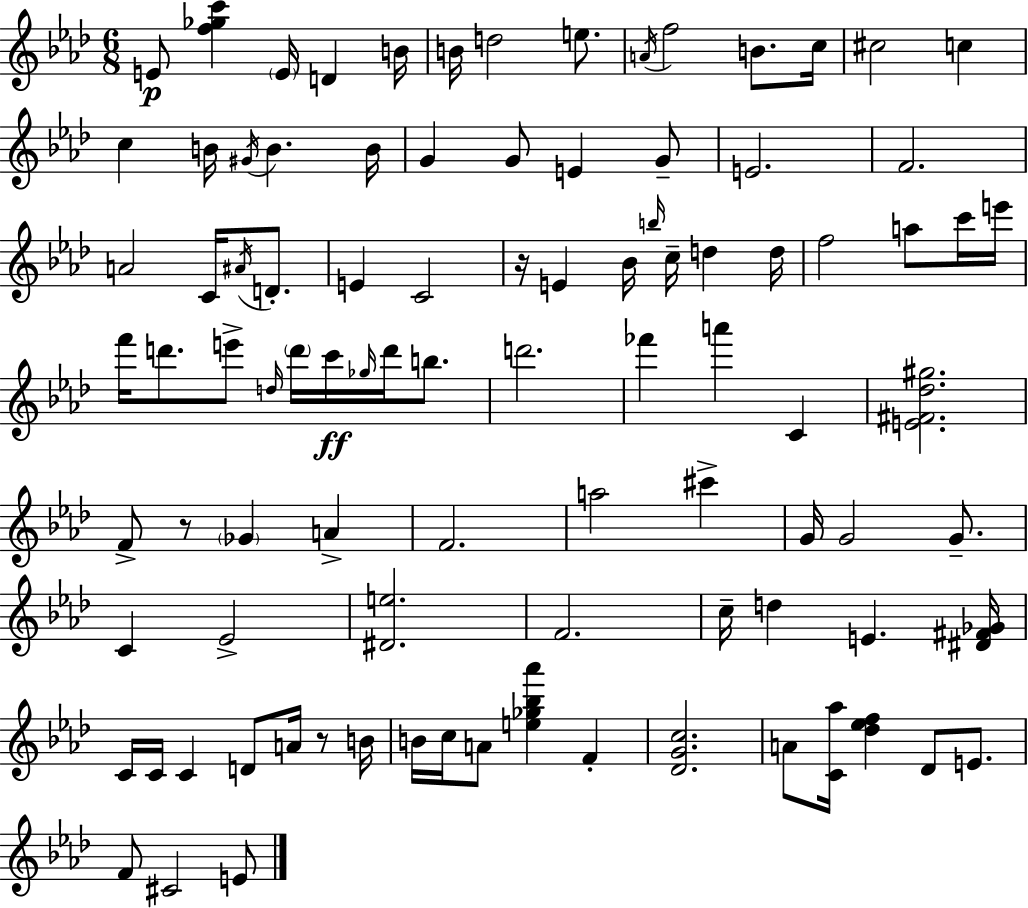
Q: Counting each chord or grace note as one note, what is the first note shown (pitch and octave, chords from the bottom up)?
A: E4